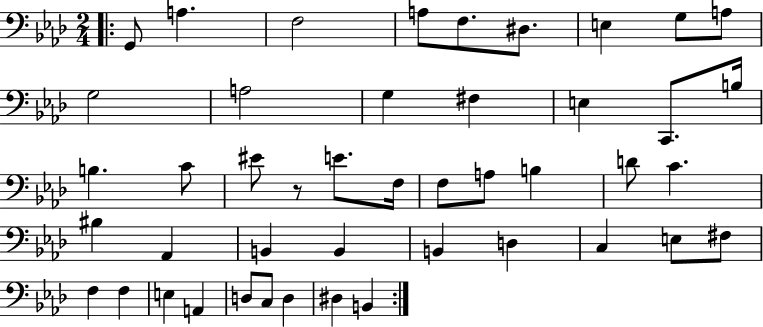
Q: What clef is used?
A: bass